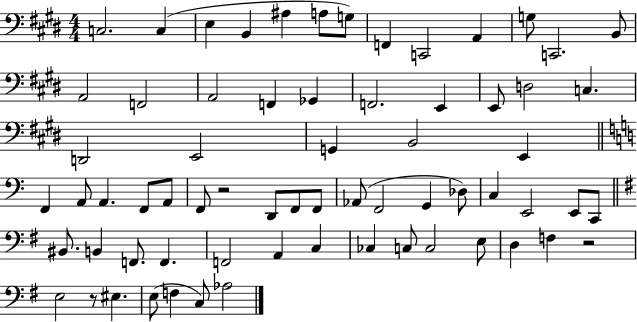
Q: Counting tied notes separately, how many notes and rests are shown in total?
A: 67